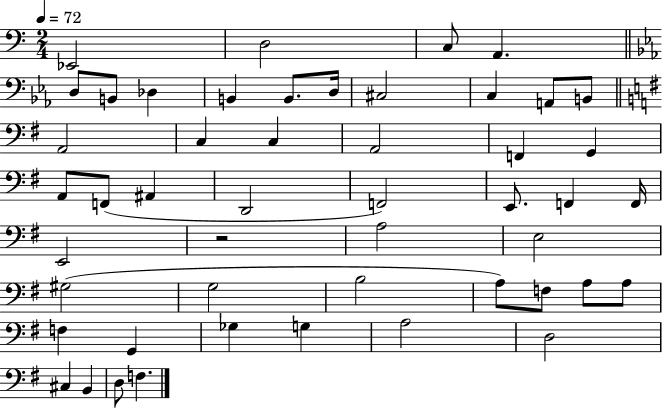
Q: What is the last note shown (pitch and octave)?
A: F3